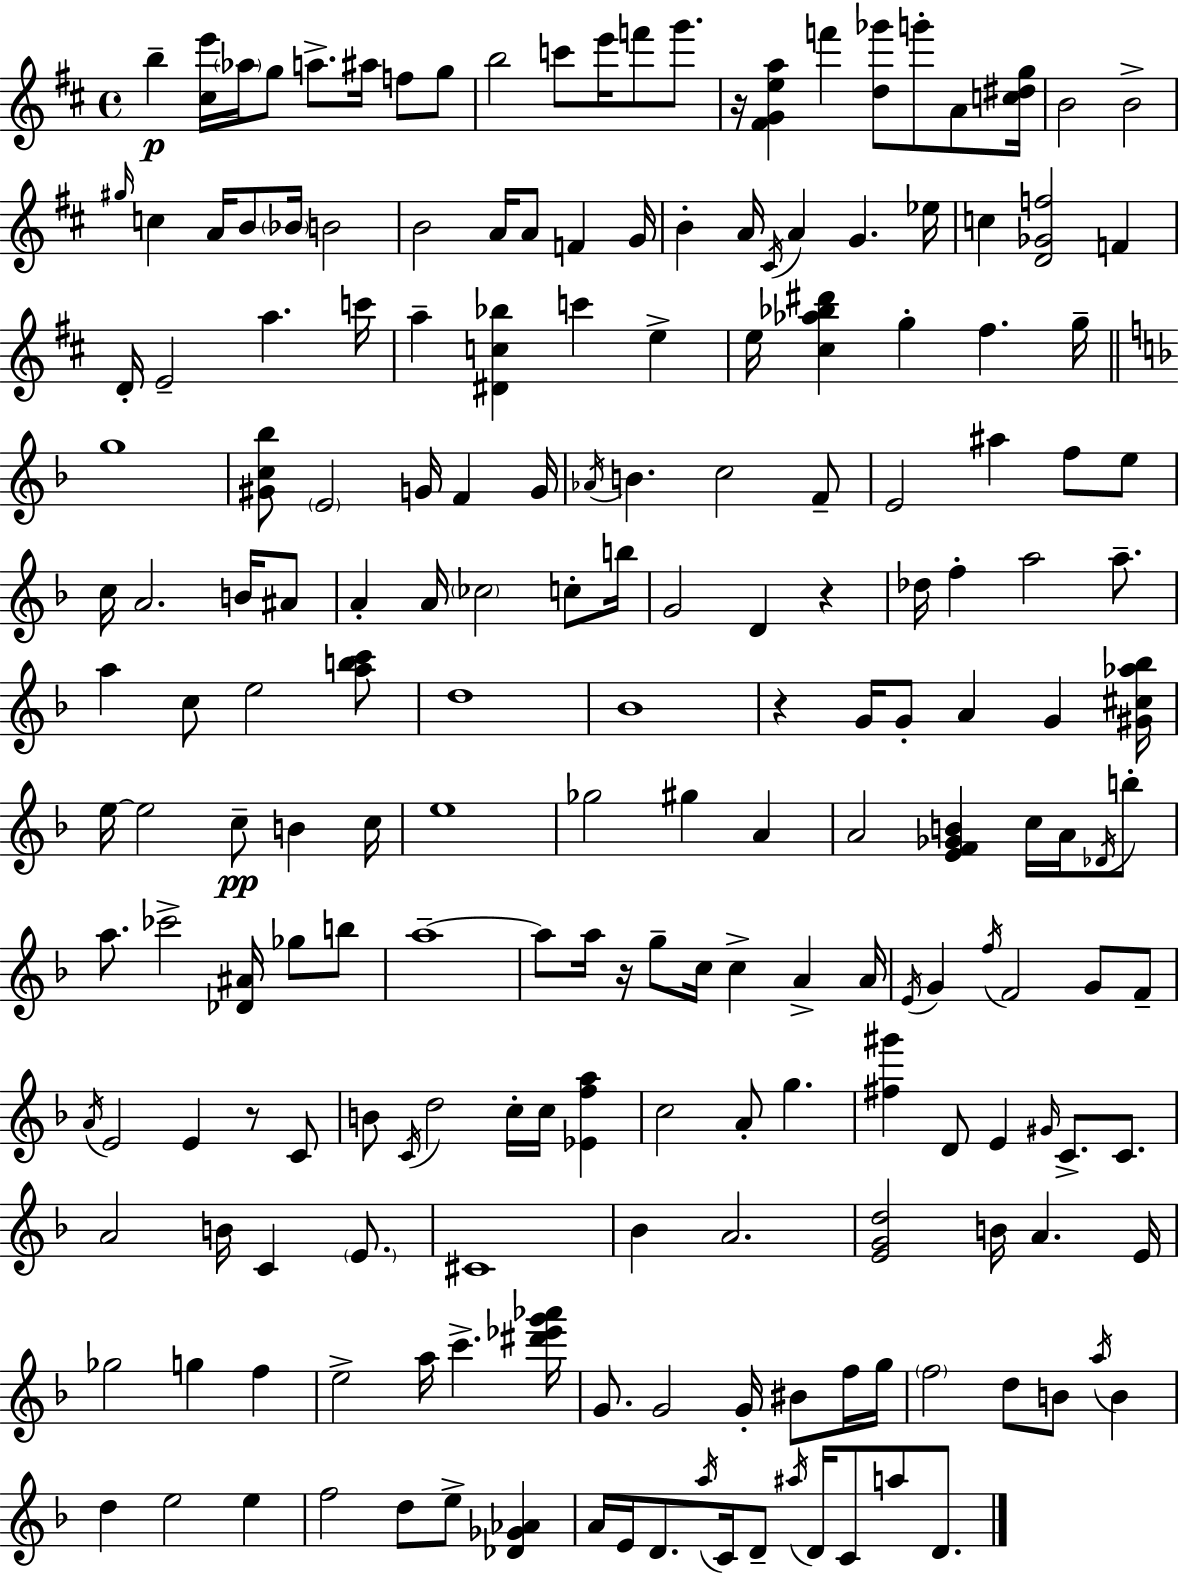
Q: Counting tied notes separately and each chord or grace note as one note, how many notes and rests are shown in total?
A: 199